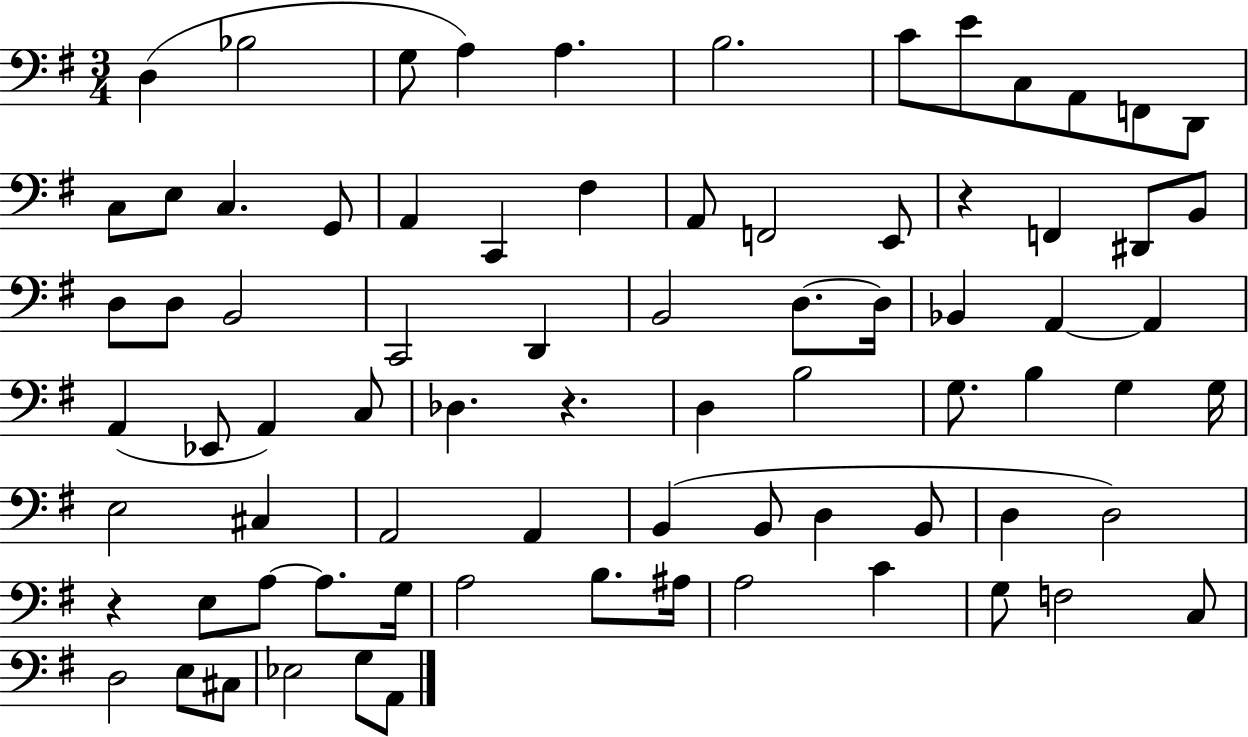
{
  \clef bass
  \numericTimeSignature
  \time 3/4
  \key g \major
  d4( bes2 | g8 a4) a4. | b2. | c'8 e'8 c8 a,8 f,8 d,8 | \break c8 e8 c4. g,8 | a,4 c,4 fis4 | a,8 f,2 e,8 | r4 f,4 dis,8 b,8 | \break d8 d8 b,2 | c,2 d,4 | b,2 d8.~ d16 | bes,4 a,4~ a,4 | \break a,4( ees,8 a,4) c8 | des4. r4. | d4 b2 | g8. b4 g4 g16 | \break e2 cis4 | a,2 a,4 | b,4( b,8 d4 b,8 | d4 d2) | \break r4 e8 a8~ a8. g16 | a2 b8. ais16 | a2 c'4 | g8 f2 c8 | \break d2 e8 cis8 | ees2 g8 a,8 | \bar "|."
}